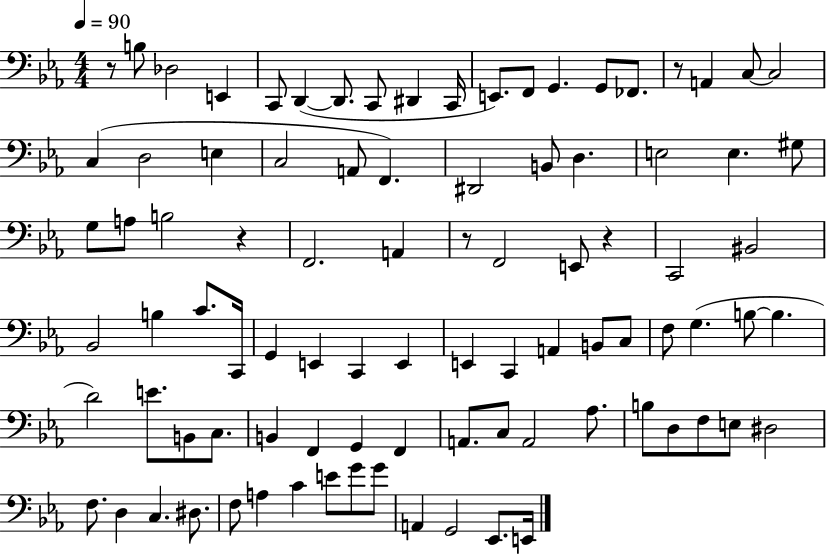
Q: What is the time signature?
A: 4/4